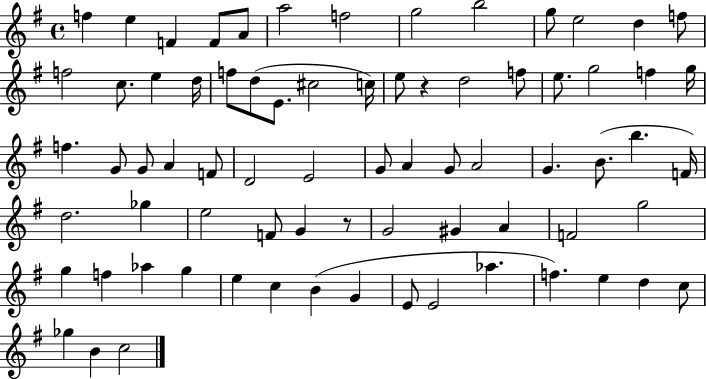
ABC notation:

X:1
T:
M:C
L:1/8
K:G
=f2 e2 =F2 =F A | a4 =f4 | g4 b4 | g e4 d2 =f |
=f4 c3/2 e2 d/2 | =f (d E3/2 ^c4 =c/2) | e z2 d4 =f | e3/2 g4 =f2 g/2 |
=f3 G G A2 =F | D4 E4 | G A2 G A4 | G3 (B3/2 b3 =F/2) |
d6 _g2 | e4 =F G2 z | G4 ^G2 A2 | =F4 g4 |
g2 =f2 _a2 g2 | e2 c2 (B2 G2 | E E4 _a3 | =f3) e2 d2 c |
_g2 B2 c4 |]